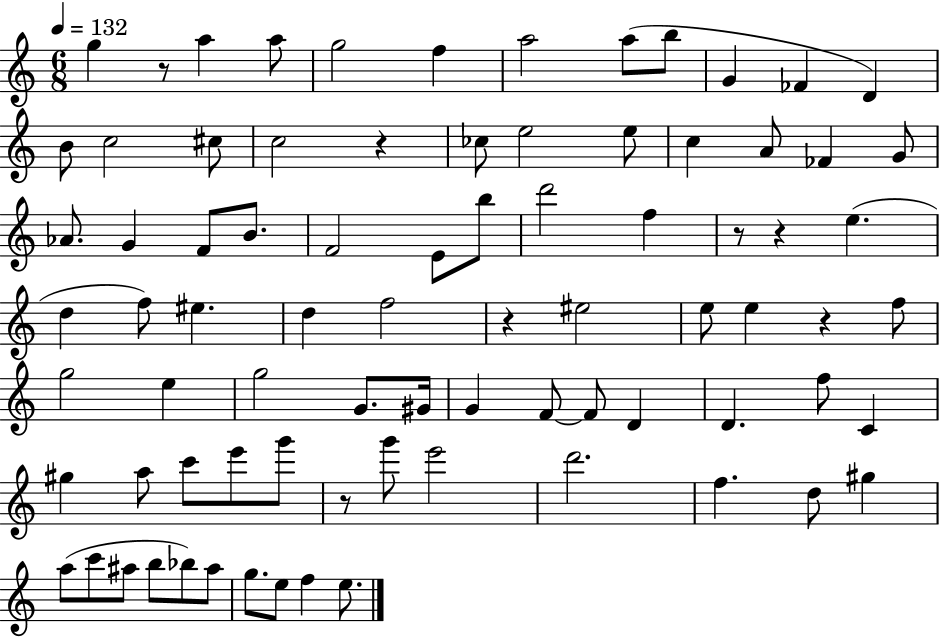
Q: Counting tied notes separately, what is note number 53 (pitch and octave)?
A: C4